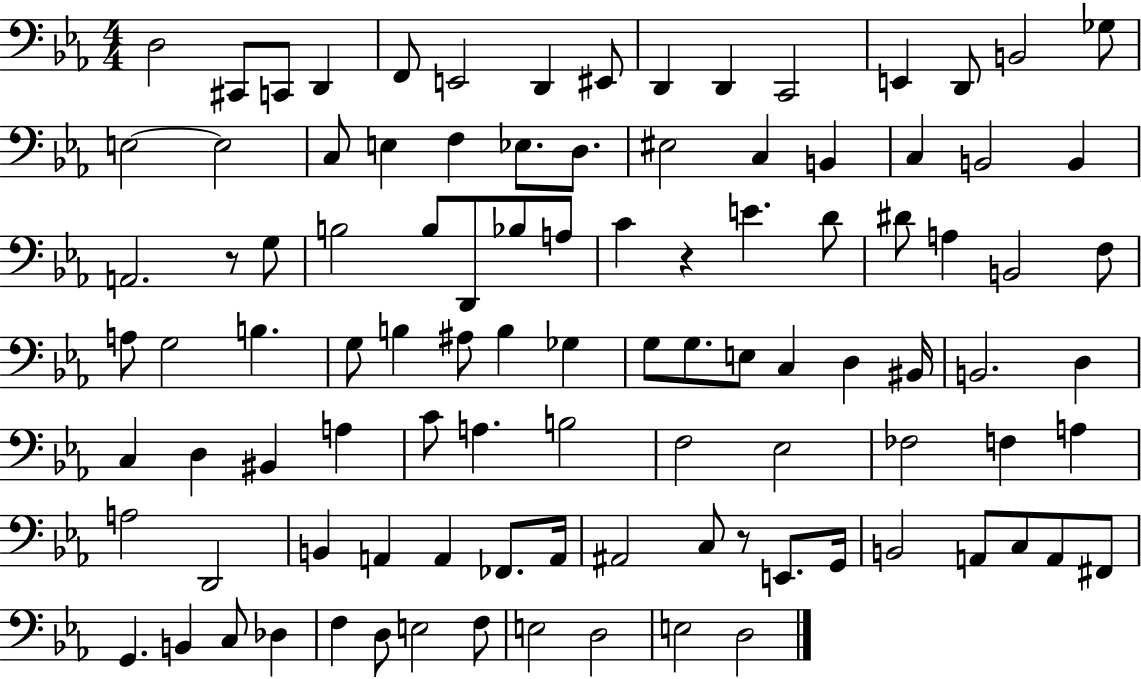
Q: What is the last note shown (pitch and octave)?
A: D3